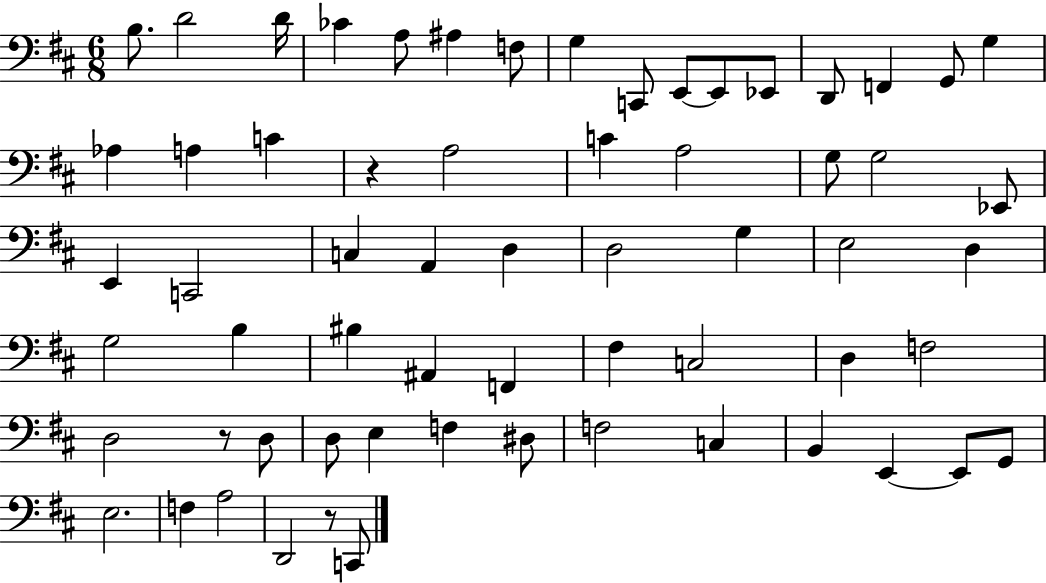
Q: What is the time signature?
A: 6/8